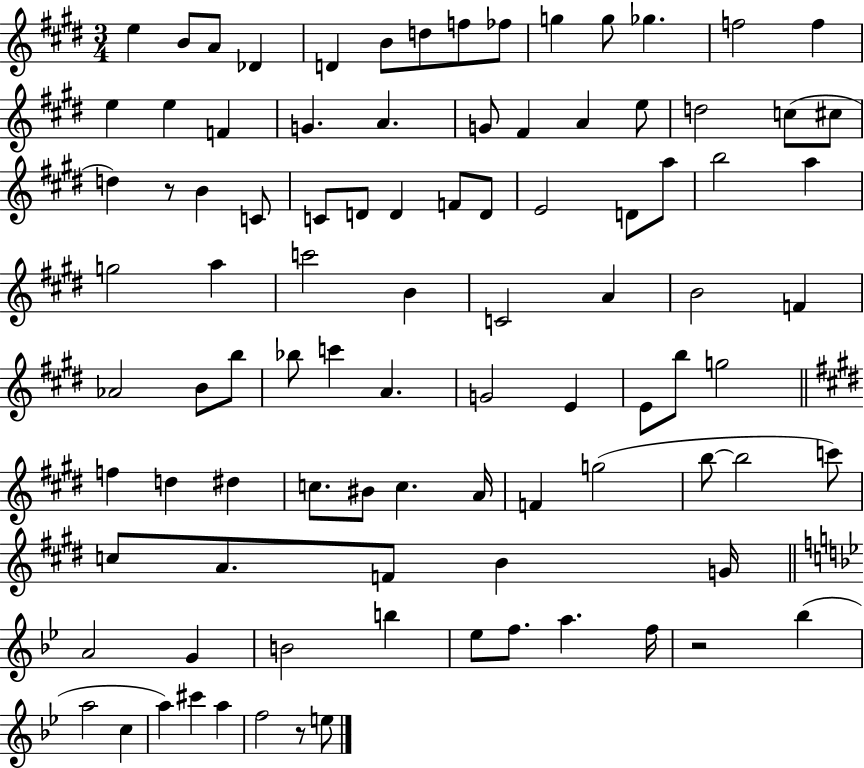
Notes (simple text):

E5/q B4/e A4/e Db4/q D4/q B4/e D5/e F5/e Fb5/e G5/q G5/e Gb5/q. F5/h F5/q E5/q E5/q F4/q G4/q. A4/q. G4/e F#4/q A4/q E5/e D5/h C5/e C#5/e D5/q R/e B4/q C4/e C4/e D4/e D4/q F4/e D4/e E4/h D4/e A5/e B5/h A5/q G5/h A5/q C6/h B4/q C4/h A4/q B4/h F4/q Ab4/h B4/e B5/e Bb5/e C6/q A4/q. G4/h E4/q E4/e B5/e G5/h F5/q D5/q D#5/q C5/e. B#4/e C5/q. A4/s F4/q G5/h B5/e B5/h C6/e C5/e A4/e. F4/e B4/q G4/s A4/h G4/q B4/h B5/q Eb5/e F5/e. A5/q. F5/s R/h Bb5/q A5/h C5/q A5/q C#6/q A5/q F5/h R/e E5/e